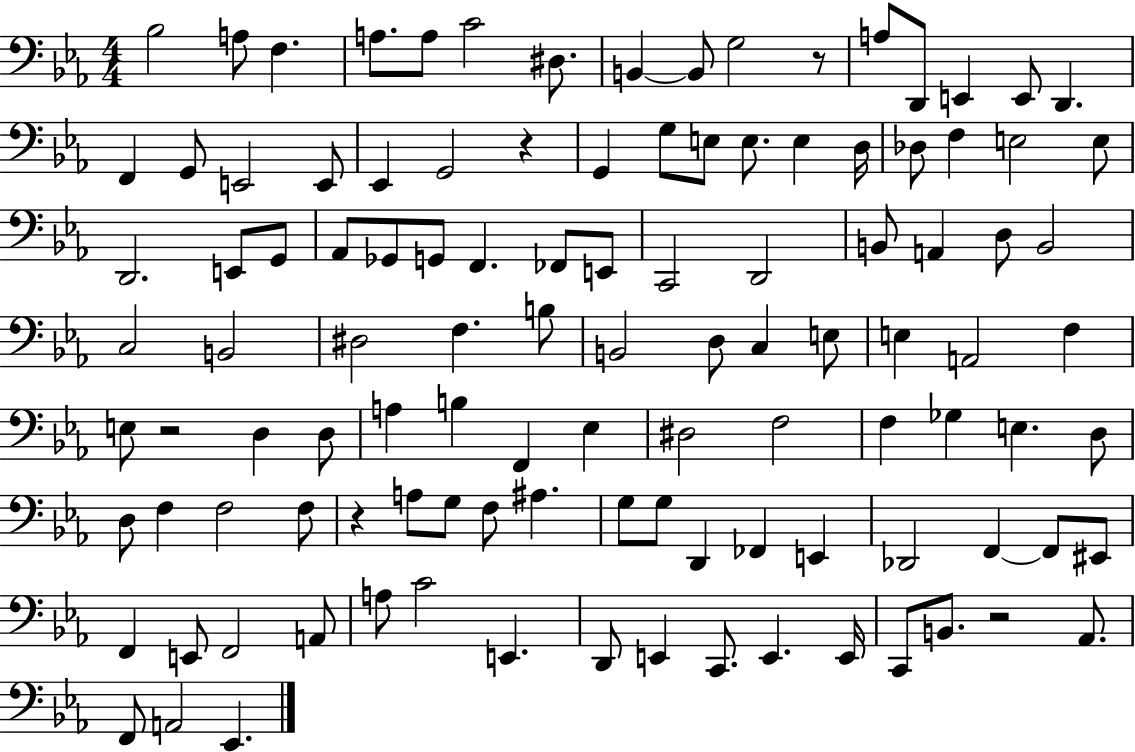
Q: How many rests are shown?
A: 5